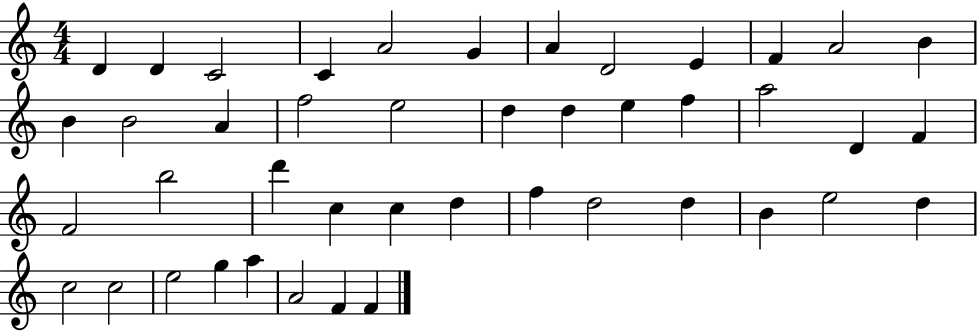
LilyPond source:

{
  \clef treble
  \numericTimeSignature
  \time 4/4
  \key c \major
  d'4 d'4 c'2 | c'4 a'2 g'4 | a'4 d'2 e'4 | f'4 a'2 b'4 | \break b'4 b'2 a'4 | f''2 e''2 | d''4 d''4 e''4 f''4 | a''2 d'4 f'4 | \break f'2 b''2 | d'''4 c''4 c''4 d''4 | f''4 d''2 d''4 | b'4 e''2 d''4 | \break c''2 c''2 | e''2 g''4 a''4 | a'2 f'4 f'4 | \bar "|."
}